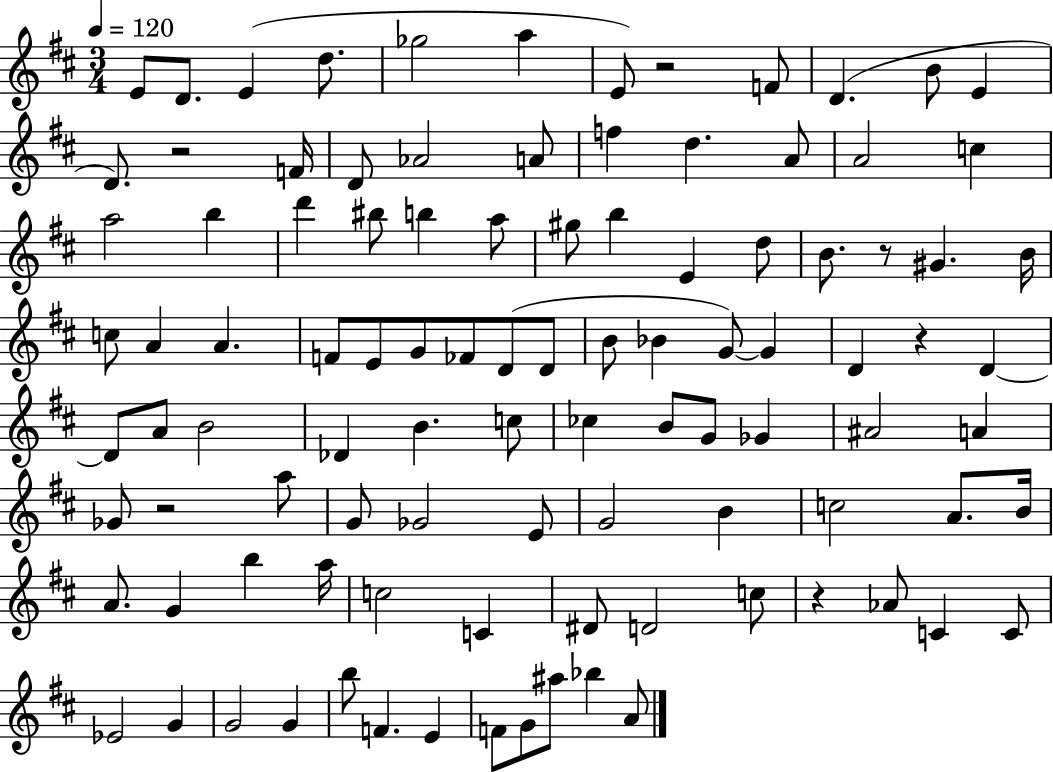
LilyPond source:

{
  \clef treble
  \numericTimeSignature
  \time 3/4
  \key d \major
  \tempo 4 = 120
  e'8 d'8. e'4( d''8. | ges''2 a''4 | e'8) r2 f'8 | d'4.( b'8 e'4 | \break d'8.) r2 f'16 | d'8 aes'2 a'8 | f''4 d''4. a'8 | a'2 c''4 | \break a''2 b''4 | d'''4 bis''8 b''4 a''8 | gis''8 b''4 e'4 d''8 | b'8. r8 gis'4. b'16 | \break c''8 a'4 a'4. | f'8 e'8 g'8 fes'8 d'8( d'8 | b'8 bes'4 g'8~) g'4 | d'4 r4 d'4~ | \break d'8 a'8 b'2 | des'4 b'4. c''8 | ces''4 b'8 g'8 ges'4 | ais'2 a'4 | \break ges'8 r2 a''8 | g'8 ges'2 e'8 | g'2 b'4 | c''2 a'8. b'16 | \break a'8. g'4 b''4 a''16 | c''2 c'4 | dis'8 d'2 c''8 | r4 aes'8 c'4 c'8 | \break ees'2 g'4 | g'2 g'4 | b''8 f'4. e'4 | f'8 g'8 ais''8 bes''4 a'8 | \break \bar "|."
}